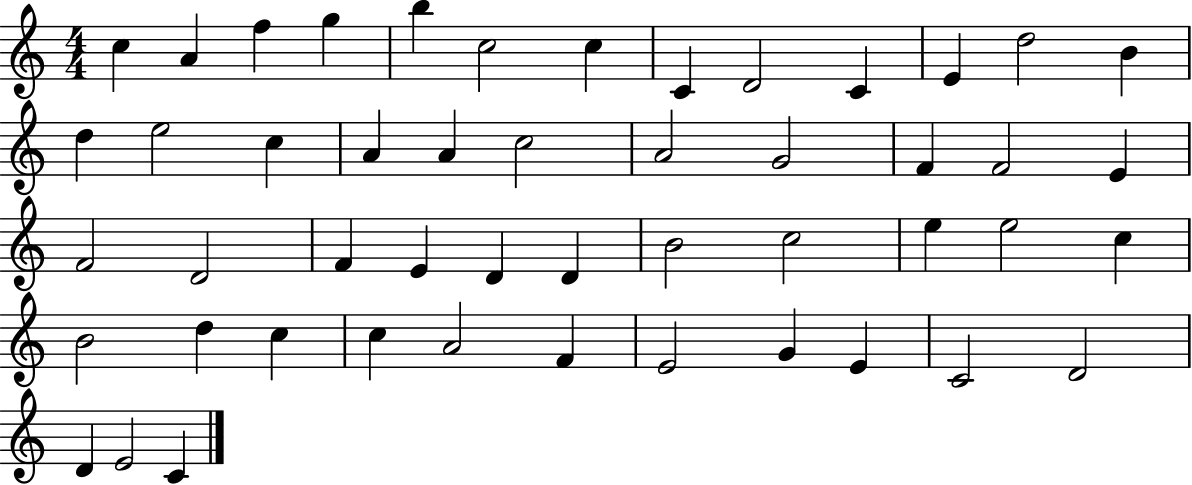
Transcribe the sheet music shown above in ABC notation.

X:1
T:
M:4/4
L:1/8
K:C
c2 A2 f2 g2 | b2 c4 c2 | C2 D4 C2 | E2 d4 B2 |
d2 e4 c2 | A2 A2 c4 | A4 G4 | F2 F4 E2 |
F4 D4 | F2 E2 D2 D2 | B4 c4 | e2 e4 c2 |
B4 d2 c2 | c2 A4 F2 | E4 G2 E2 | C4 D4 |
D2 E4 C2 |]